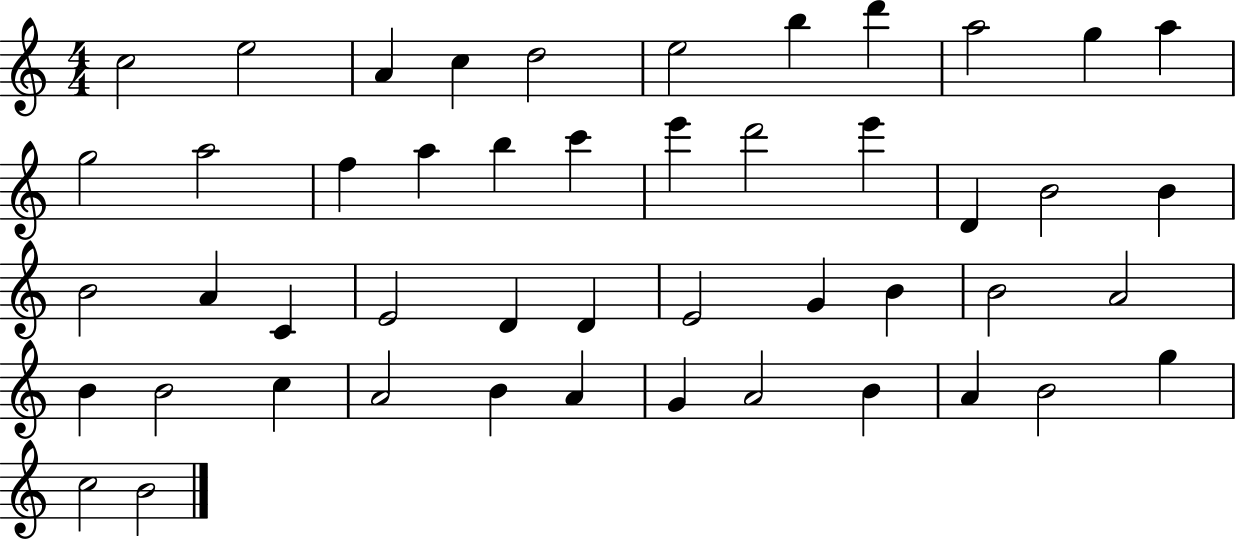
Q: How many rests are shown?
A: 0